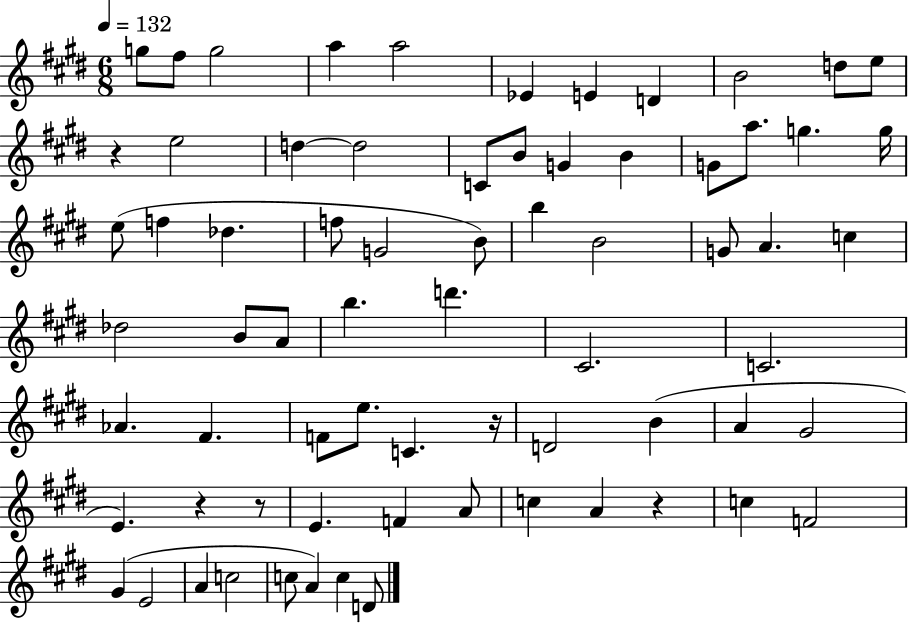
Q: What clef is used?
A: treble